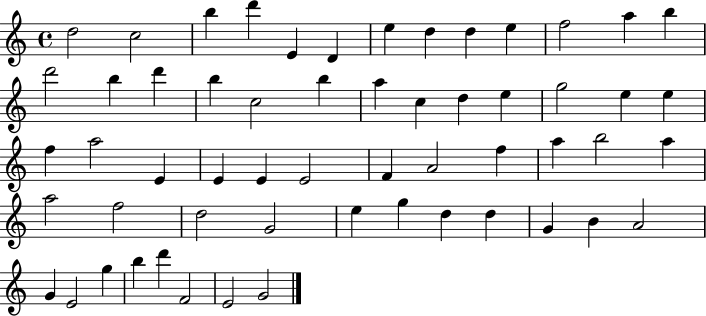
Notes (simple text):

D5/h C5/h B5/q D6/q E4/q D4/q E5/q D5/q D5/q E5/q F5/h A5/q B5/q D6/h B5/q D6/q B5/q C5/h B5/q A5/q C5/q D5/q E5/q G5/h E5/q E5/q F5/q A5/h E4/q E4/q E4/q E4/h F4/q A4/h F5/q A5/q B5/h A5/q A5/h F5/h D5/h G4/h E5/q G5/q D5/q D5/q G4/q B4/q A4/h G4/q E4/h G5/q B5/q D6/q F4/h E4/h G4/h